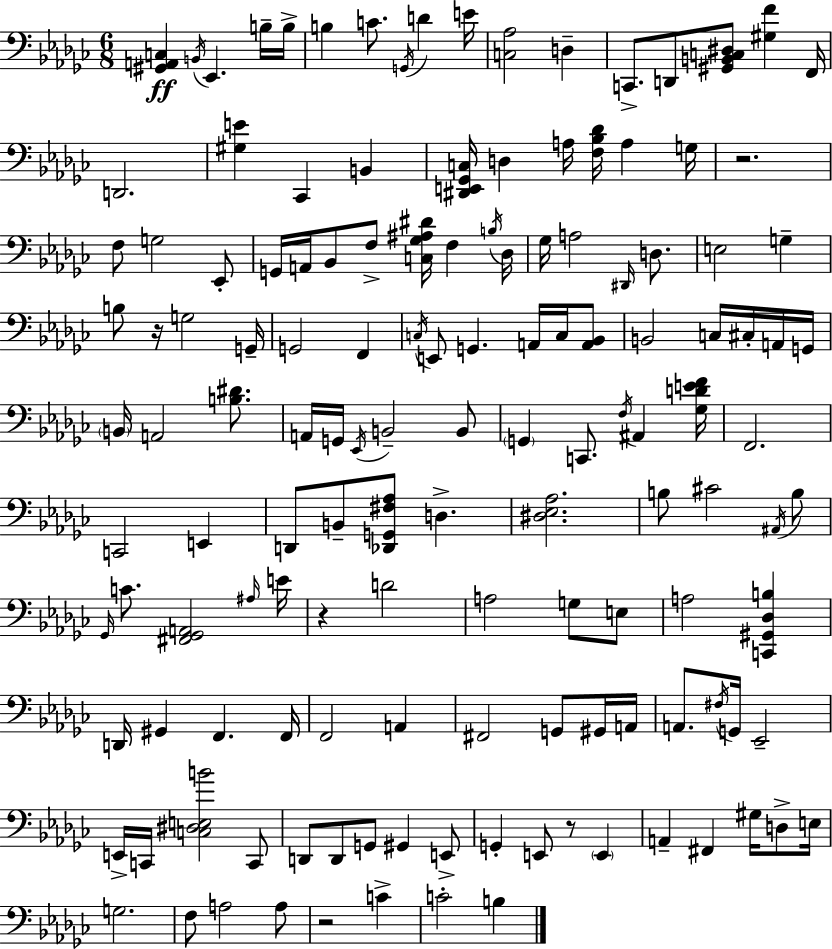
X:1
T:
M:6/8
L:1/8
K:Ebm clef=bass
!ff![^G,,=A,,=C,]2 {/=B,,/2} E,,3 !tenuto!=B,/2 !accent!=B,/2 | =B,2 =C3/2 {/=G,,/2} =D2 =E/2 | [=C,A,]4 !tenuto!=D,2 | !accent!=C,,3/2 =D,, [^G,,=B,,=C,^D,] [^G,F]2 F,,/2 |
=D,,6 | [^G,=E]2 C,,2 =B,,2 | [^D,,=E,,G,,=C,]/2 =D,2 =A,/2 [F,B,_D]/2 =A,2 =G,/2 | z6 |
F, =G,4 .E,, | =G,,/2 =A,,/2 B,, !accent!F, [=C,_G,^A,^D]/2 F,2 {/=B,/2} _D,/2 | G,/2 =A,4 {^D,,/2} =D,3/2 | =E,4 !tenuto!=G,2 |
=B, z/2 =G,4 !tenuto!=G,,/2 | =G,,4 F,,2 | {/=C,/2} =E,, =G,,3 =A,,/2 =C,/2 [=A,,B,,] | =B,,4 =C,/2 .^C,/2 =A,,/2 =G,,/2 |
=B,,/2 =A,,4 [=B,^D]3/2 | =A,,/2 =G,,/2 {/E,,/2} !tenuto!=B,,4 =B,, | =G,,2 =C,,3/2 {/F,/2} ^A,,2 [_G,=D=EF]/2 | F,,6 |
=C,,4 =E,,2 | =D,, !tenuto!=B,, [_D,,=G,,^F,A,] !accent!=D,3 | [^D,E,A,]6 | =B, ^C4 {/^A,,/2} =B, |
{G,,/2} =C3/2 [^F,,G,,=A,,]4 {^A,/2} =E/2 | z2 =D4 | =A,4 =G, =E, | =A,4 [=C,,^G,,D,=B,]2 |
=D,,/2 ^G,,2 F,,3 F,,/2 | F,,4 =A,,2 | ^F,,4 =G,, ^G,,/2 =A,,/2 | =A,,3/2 {/^F,/2} =G,,/2 !tenuto!E,,4 |
!accent!=E,,/2 =C,,/2 [=C,^D,=E,=B]4 =C,, | =D,, =D,, =G,, ^G,,2 !accent!=E,, | .=G,,2 =E,, z =E,,2 | !tenuto!=A,,2 ^F,,2 ^G,/2 !accent!=D, =E,/2 |
=G,6 | F, =A,4 =A, | z4 !accent!=C2 | .=C4 =B,2 |]